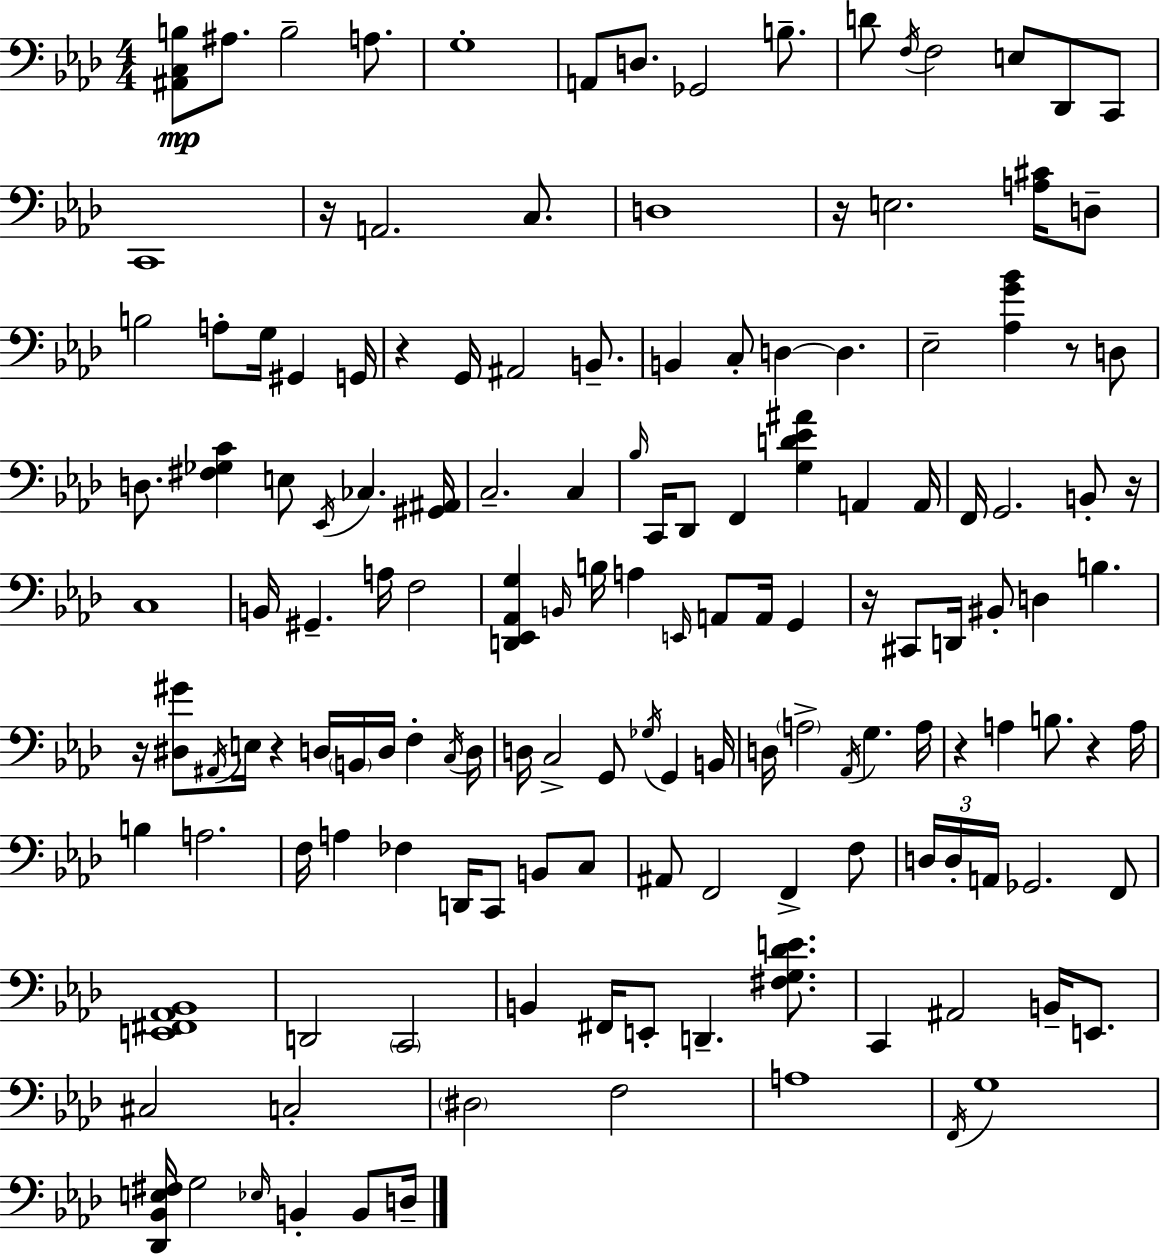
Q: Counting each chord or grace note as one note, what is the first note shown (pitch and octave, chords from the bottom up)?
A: [A#2,C3,B3]